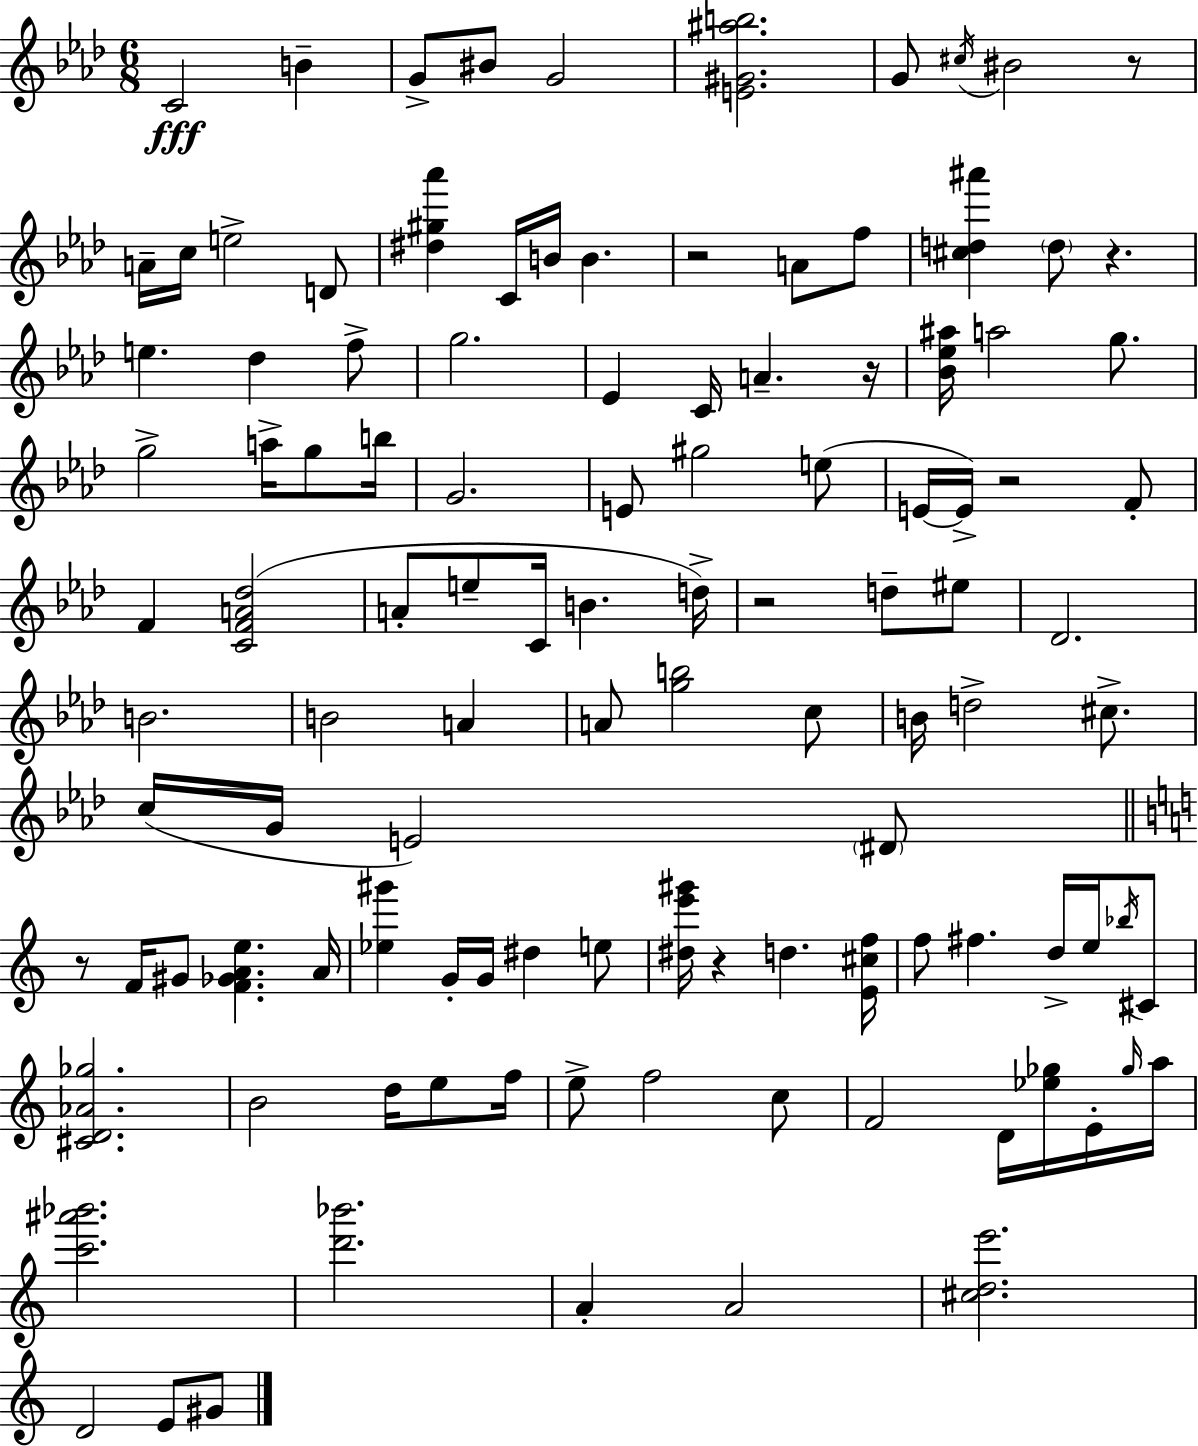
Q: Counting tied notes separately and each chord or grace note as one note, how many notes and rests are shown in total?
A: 113